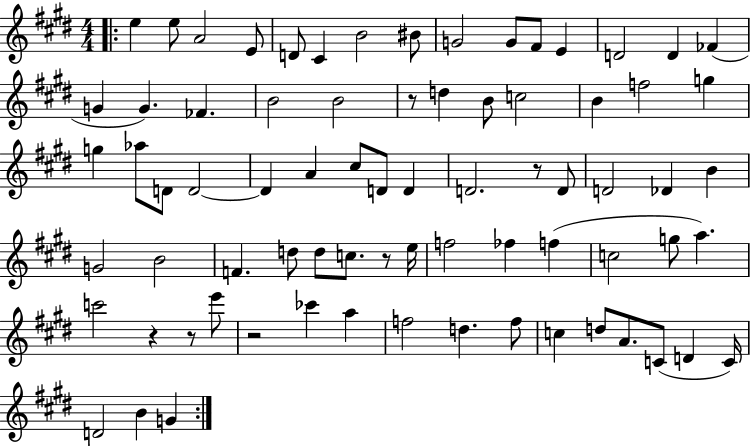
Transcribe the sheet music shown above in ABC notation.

X:1
T:
M:4/4
L:1/8
K:E
|: e2 e A4 E | =D C2 B4 ^B | =G4 =G F E2 | =D4 =D2 (_F2 |
=G2 =G3) _F3 | B4 B4 | z =d2 B =c4 | B2 =f4 =g2 |
=g2 _a =D =D4- | =D2 A2 c =D =D2 | =D6 z =D | =D4 _D2 B2 |
=G4 B4 | =F3 =d =d =c3/2 z e/2 | =f4 _f2 (=f2 | =c4 =g a3) |
=c'4 z2 z e' | z4 _c'2 a2 | =f4 =d3 =f | =c2 =d A3/2 (=C =D2 =C/2) |
=D4 B2 =G2 :|